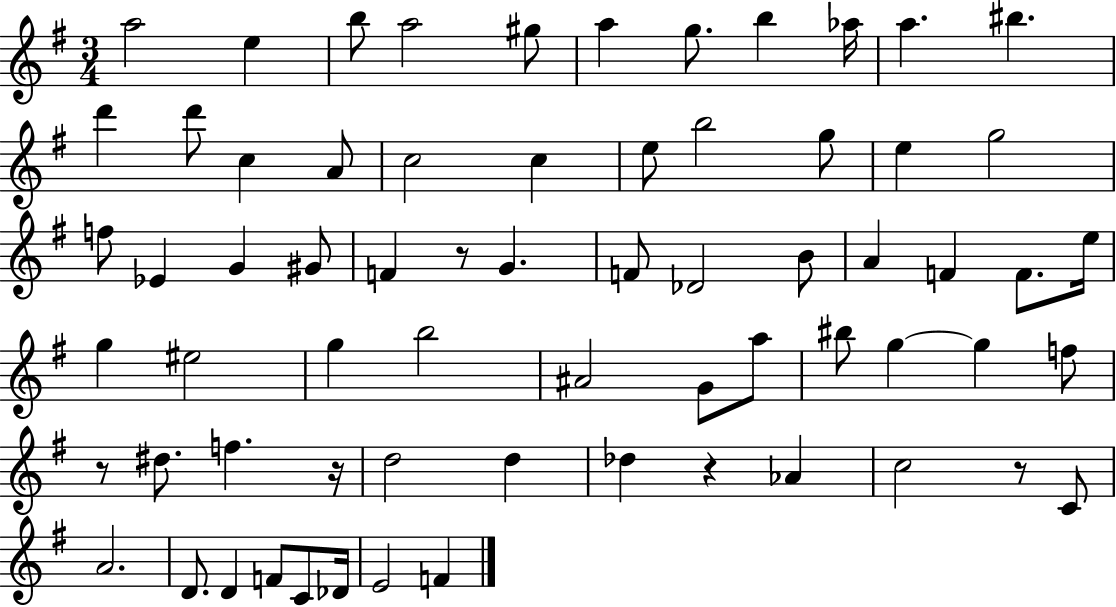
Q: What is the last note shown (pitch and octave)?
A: F4